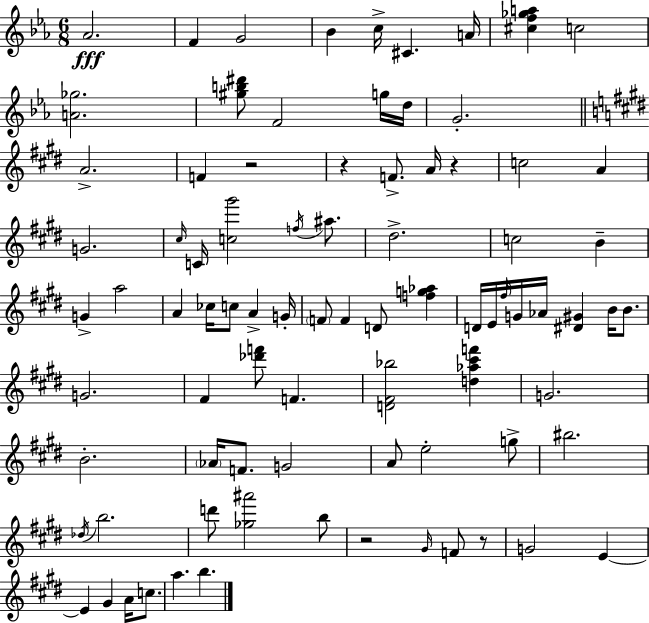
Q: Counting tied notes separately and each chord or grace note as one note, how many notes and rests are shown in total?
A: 84